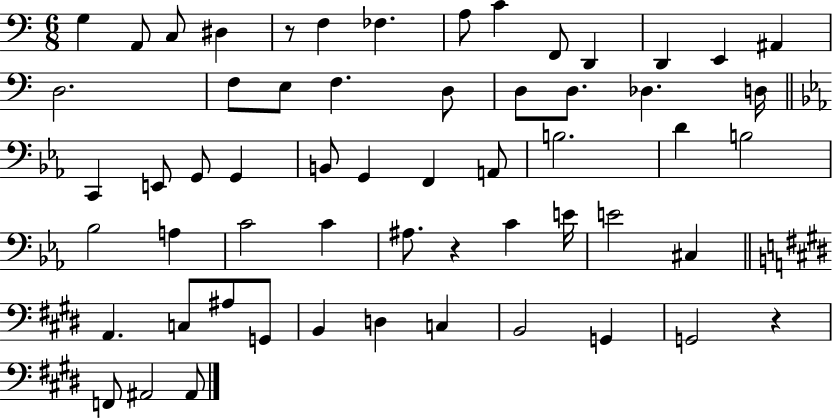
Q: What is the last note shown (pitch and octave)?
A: A#2